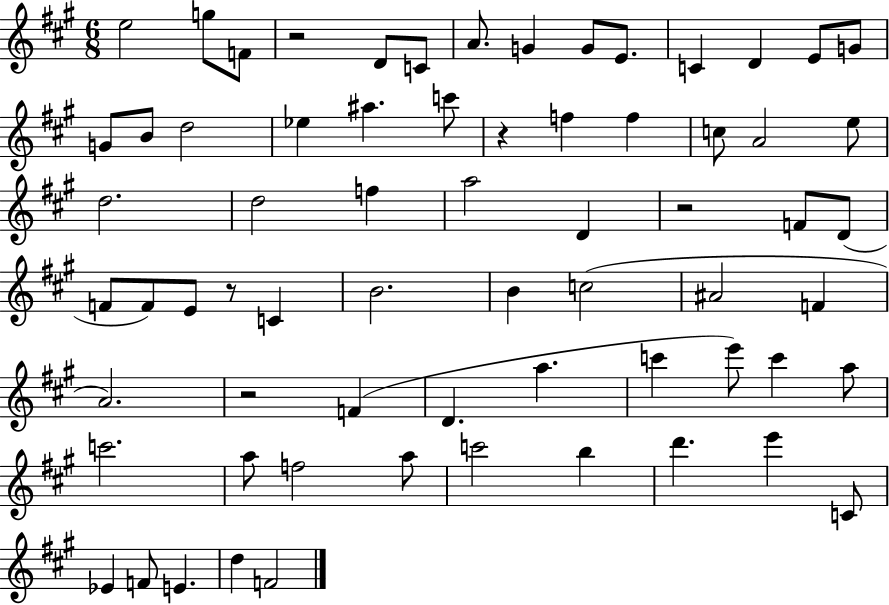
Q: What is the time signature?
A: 6/8